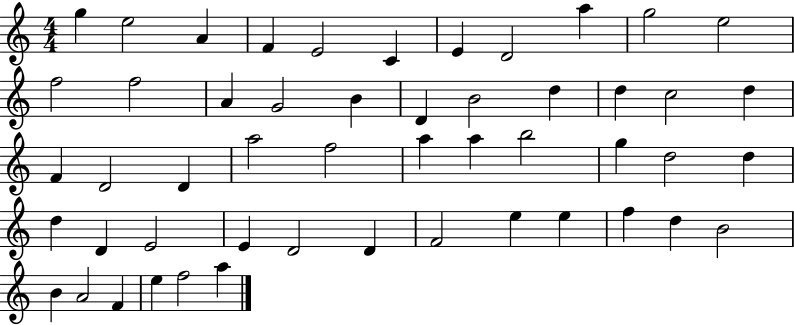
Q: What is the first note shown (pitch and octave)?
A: G5